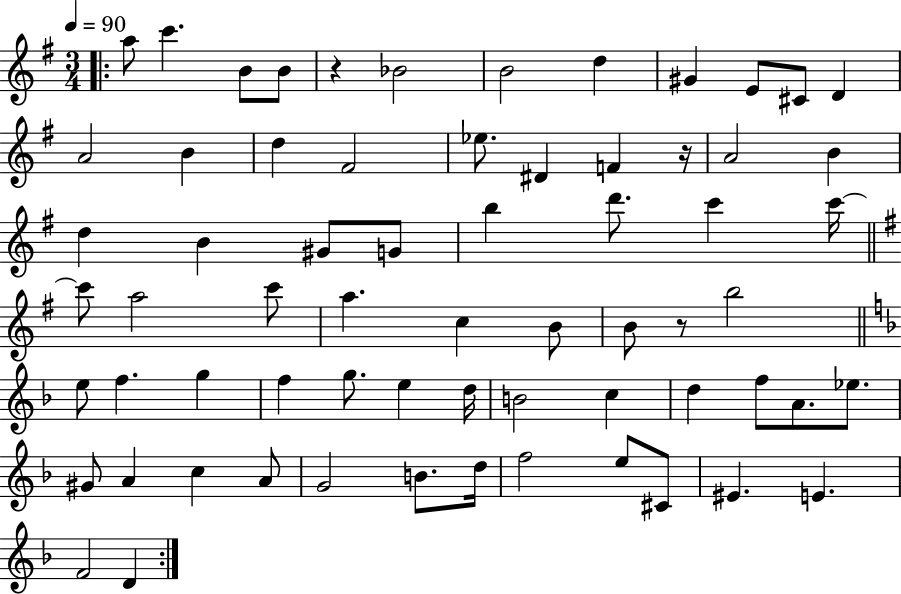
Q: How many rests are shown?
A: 3